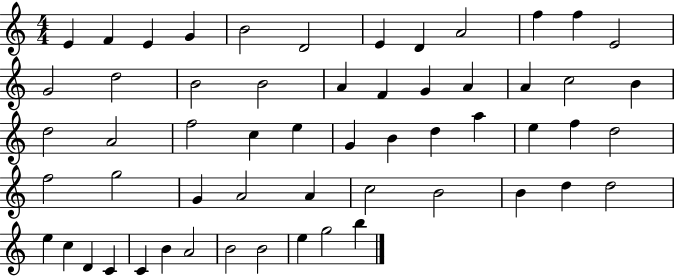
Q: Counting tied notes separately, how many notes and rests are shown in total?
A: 57